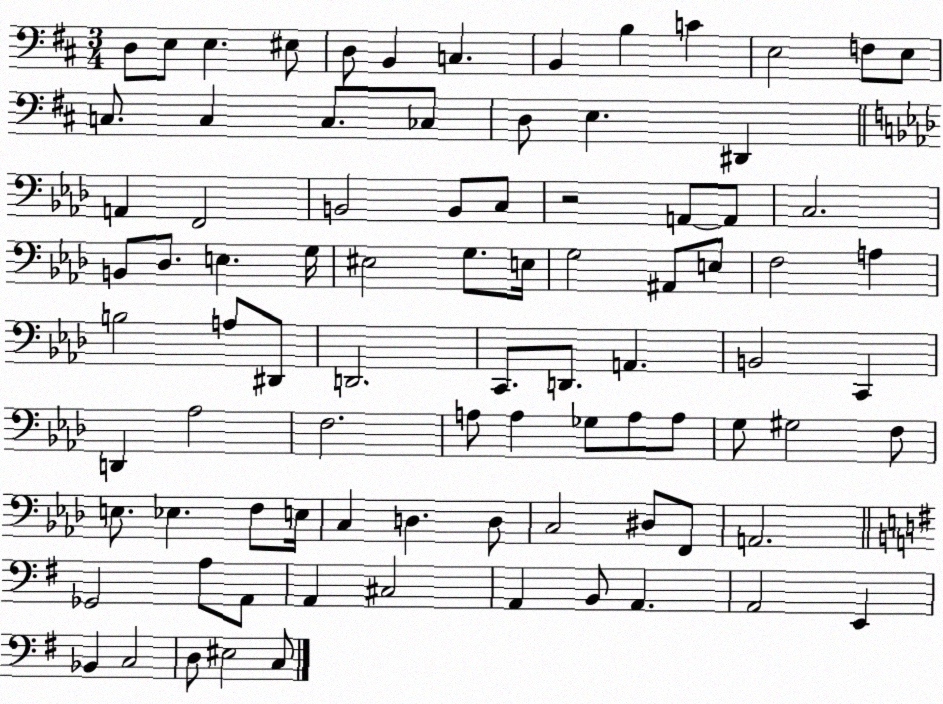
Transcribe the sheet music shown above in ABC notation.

X:1
T:
M:3/4
L:1/8
K:D clef=bass
D, E, E,3 ^E, | D, B,,2 =C,3 | B,,2 B,2 =C2 | E,4 =F, E, |
=C,3/2 =C,2 =C,3/2 _C, | D, E,3 ^D,,2 ||
K:Ab clef=bass
=A,,2 F,,4 | =B,,4 =B,, C, | z4 =A,,- =A,, | C,6 |
=B,, D,3/2 =E,3 G,/2 | ^E,4 G,3/2 =E,/2 | G,4 ^A,, =E, | F,4 =A,2 |
=B,4 =A, ^D,, | =D,,6 | C,,3/2 =D,,3/2 =A,,3 | =B,,4 C,,2 |
=D,,2 A,4 | F,6 | =A, =A,2 _G, =A, =A, | G, ^G,4 F, |
=E,3/2 _E,3 F, =E,/2 | C,2 =D,3 =D, | C,4 ^D, F,, | =A,,6 ||
K:Em clef=bass
_G,,4 A, A,, | A,,2 ^C,4 | A,,2 B,, A,,3 | A,,4 E,,2 |
_B,,2 C,4 | D, ^E,4 C, |]